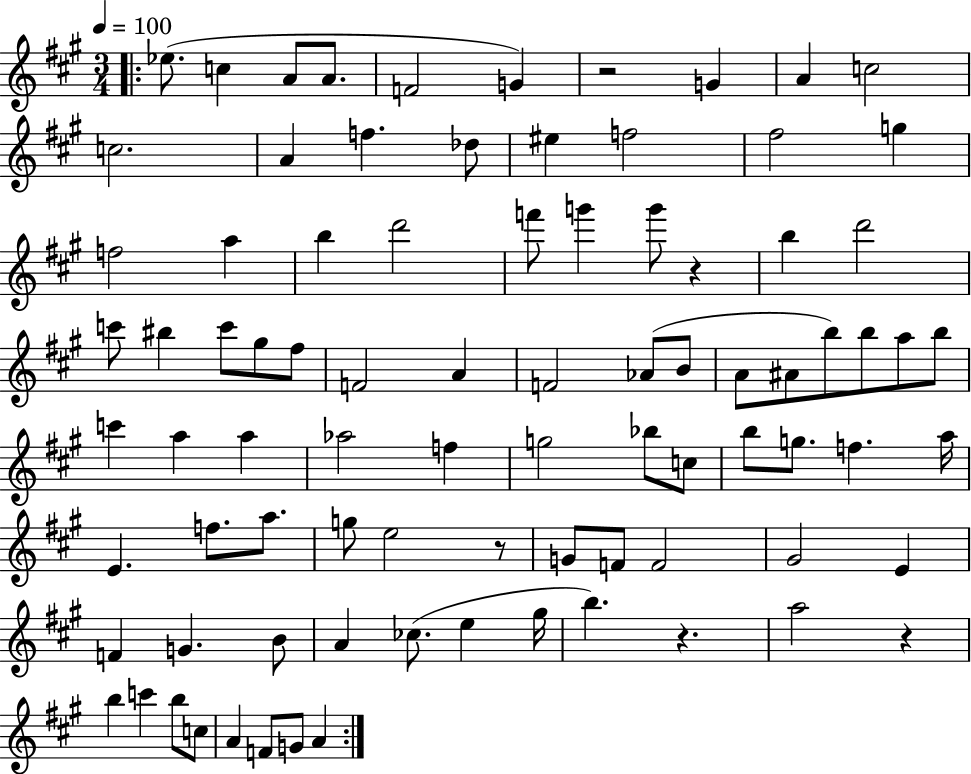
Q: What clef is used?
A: treble